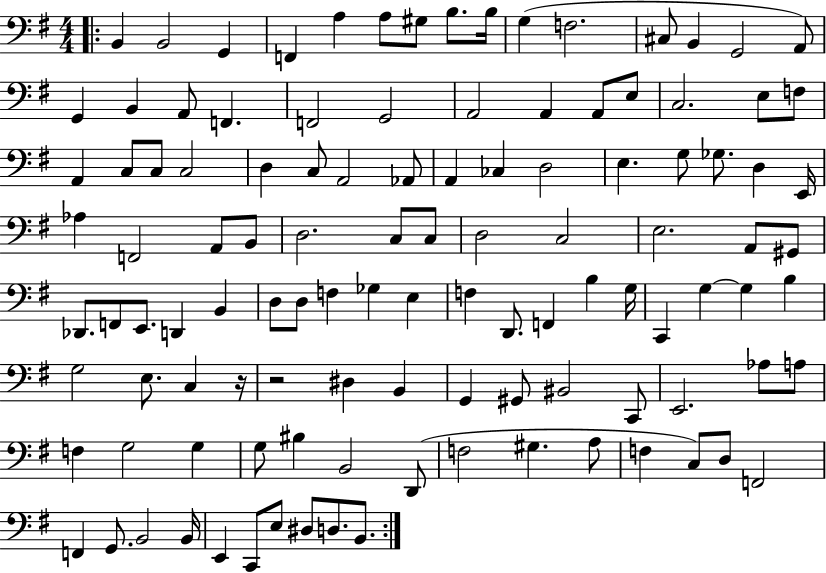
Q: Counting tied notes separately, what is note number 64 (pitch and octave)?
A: F3